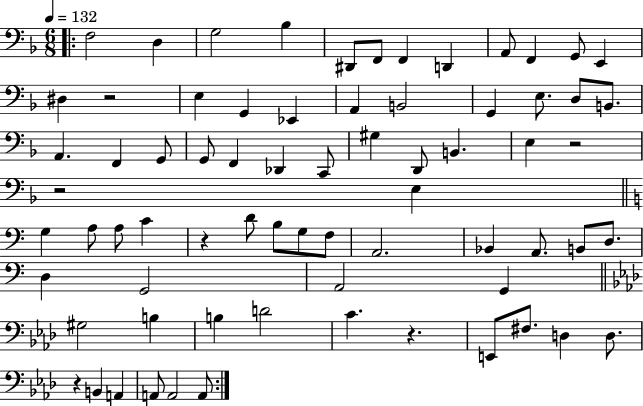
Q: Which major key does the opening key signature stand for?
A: F major